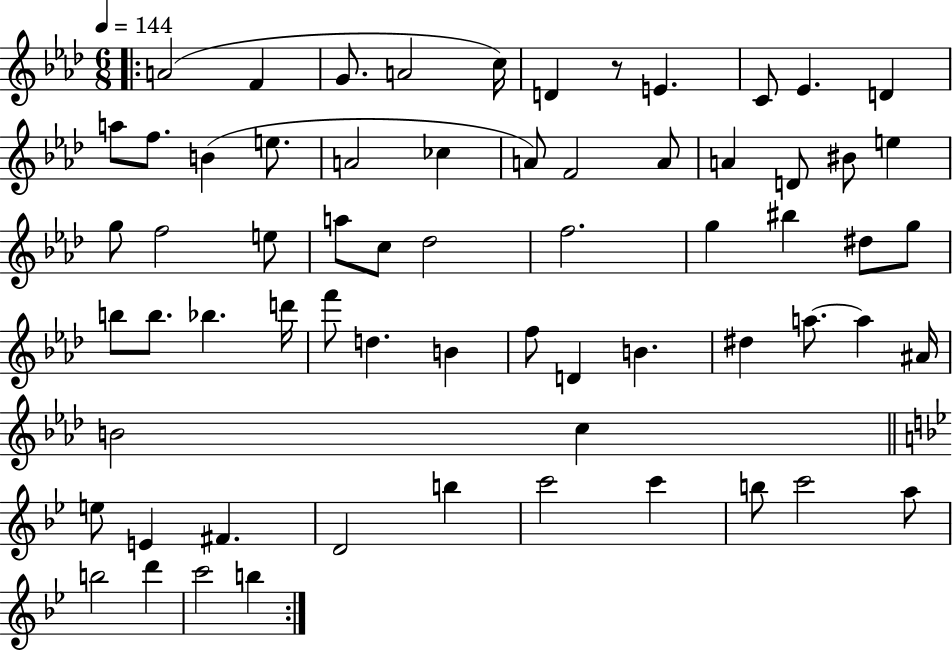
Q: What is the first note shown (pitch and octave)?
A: A4